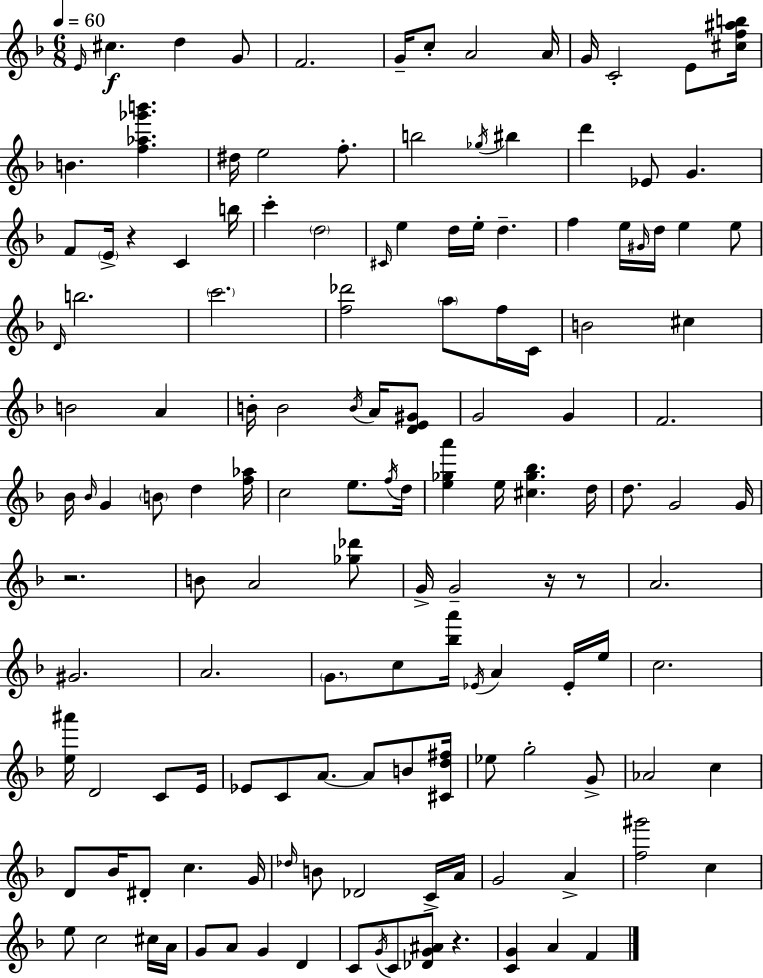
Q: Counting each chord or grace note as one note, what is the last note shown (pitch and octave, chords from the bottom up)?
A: F4